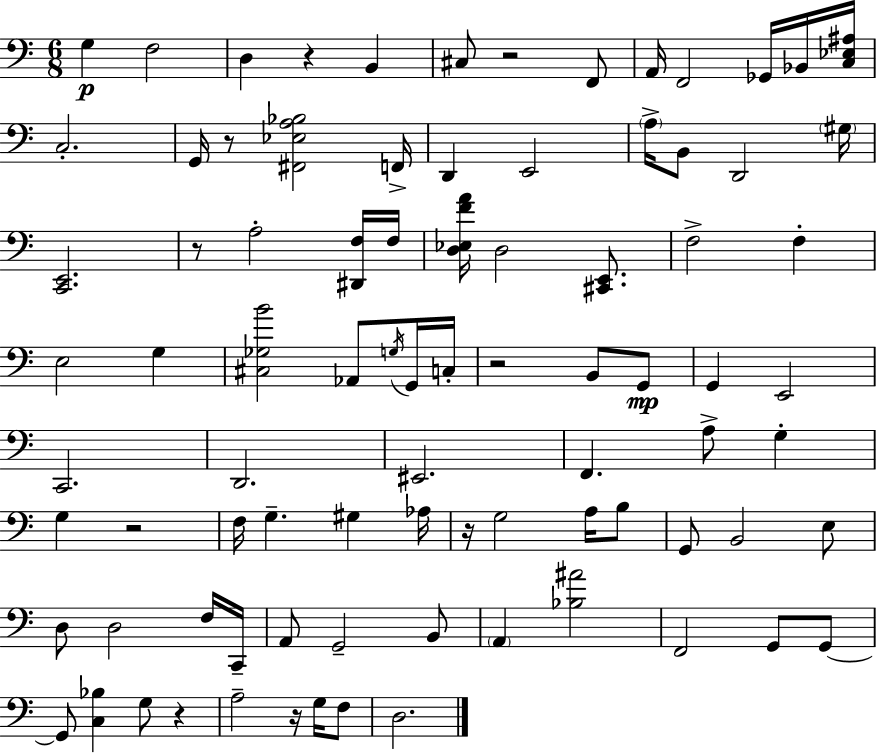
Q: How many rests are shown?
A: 9